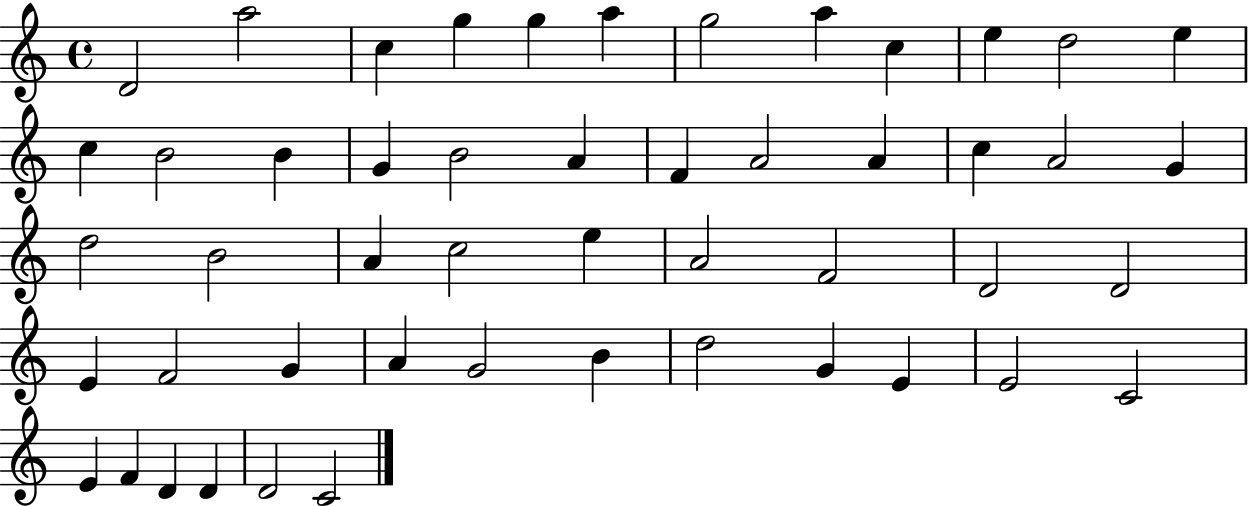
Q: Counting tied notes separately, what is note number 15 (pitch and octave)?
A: B4